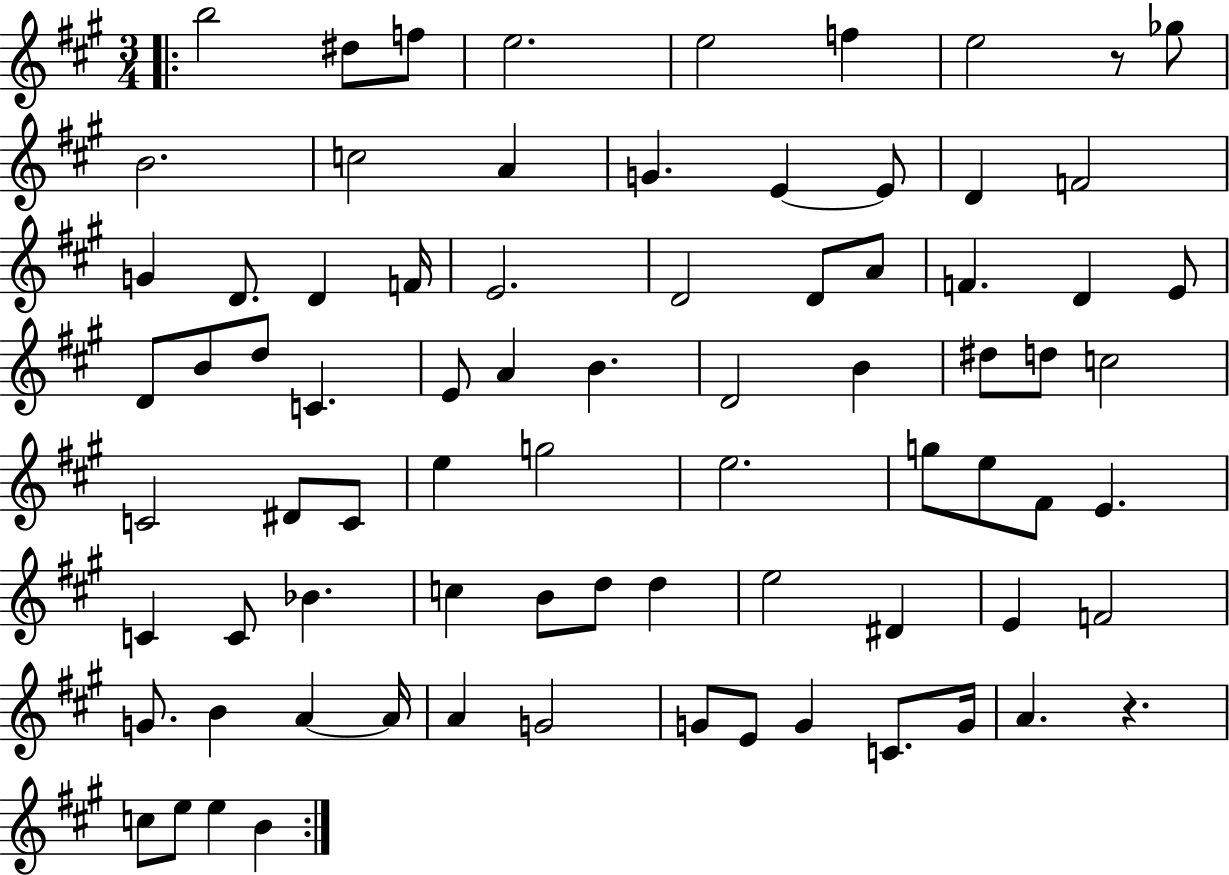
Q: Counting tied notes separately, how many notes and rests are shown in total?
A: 78